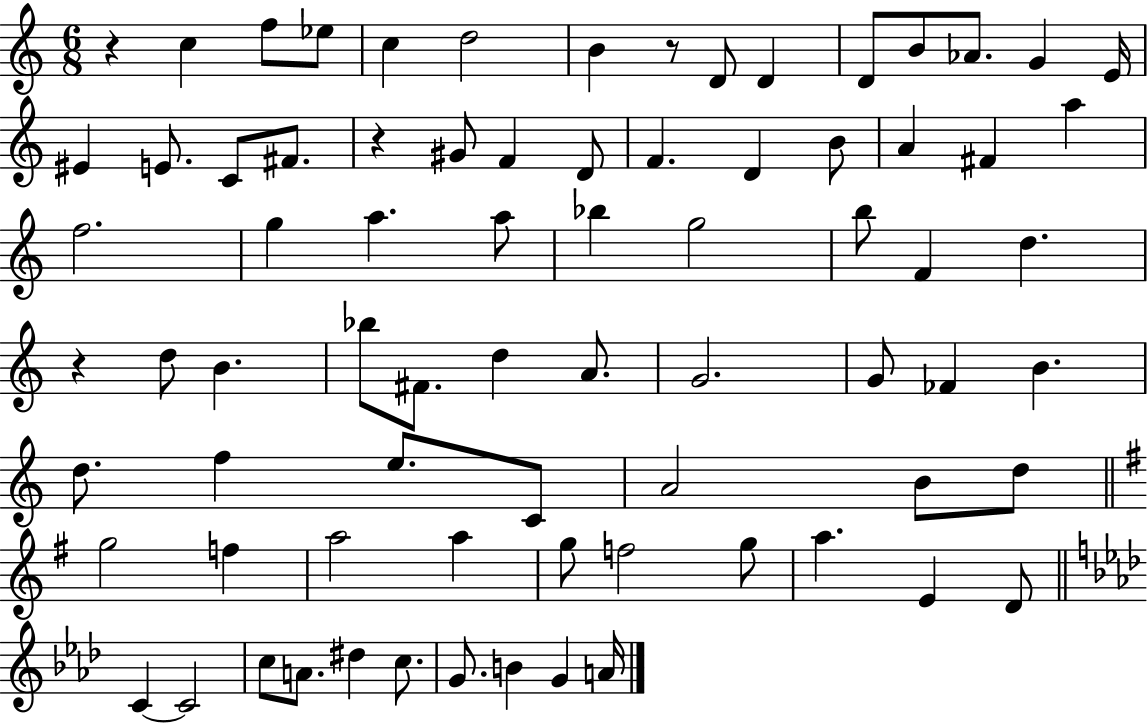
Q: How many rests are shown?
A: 4